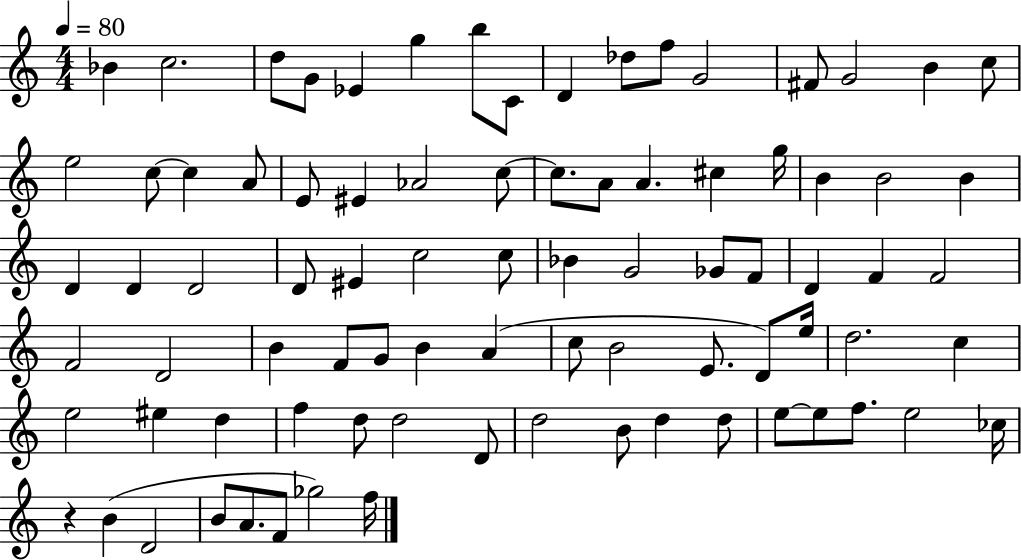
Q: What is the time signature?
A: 4/4